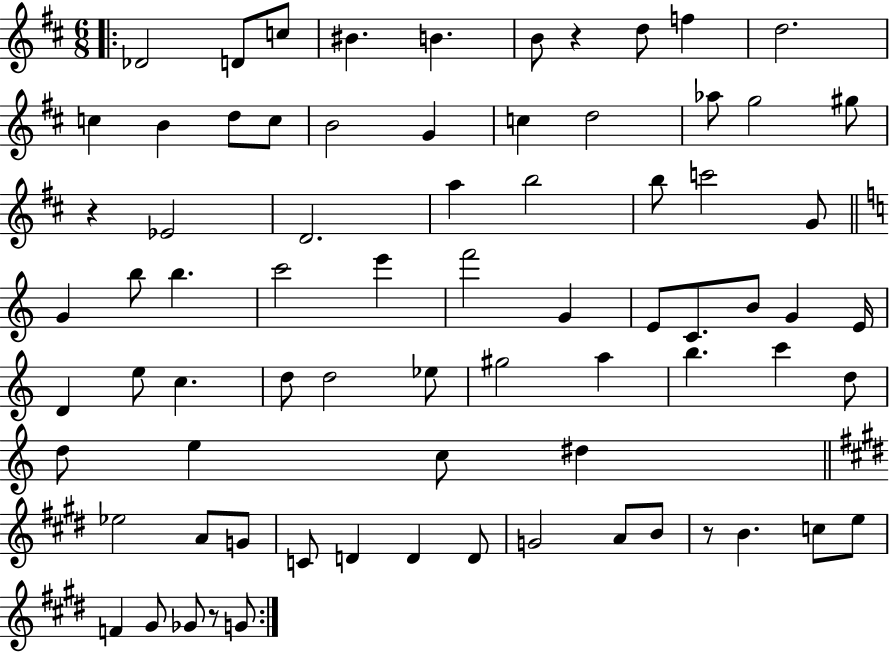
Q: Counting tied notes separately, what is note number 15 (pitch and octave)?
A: G4